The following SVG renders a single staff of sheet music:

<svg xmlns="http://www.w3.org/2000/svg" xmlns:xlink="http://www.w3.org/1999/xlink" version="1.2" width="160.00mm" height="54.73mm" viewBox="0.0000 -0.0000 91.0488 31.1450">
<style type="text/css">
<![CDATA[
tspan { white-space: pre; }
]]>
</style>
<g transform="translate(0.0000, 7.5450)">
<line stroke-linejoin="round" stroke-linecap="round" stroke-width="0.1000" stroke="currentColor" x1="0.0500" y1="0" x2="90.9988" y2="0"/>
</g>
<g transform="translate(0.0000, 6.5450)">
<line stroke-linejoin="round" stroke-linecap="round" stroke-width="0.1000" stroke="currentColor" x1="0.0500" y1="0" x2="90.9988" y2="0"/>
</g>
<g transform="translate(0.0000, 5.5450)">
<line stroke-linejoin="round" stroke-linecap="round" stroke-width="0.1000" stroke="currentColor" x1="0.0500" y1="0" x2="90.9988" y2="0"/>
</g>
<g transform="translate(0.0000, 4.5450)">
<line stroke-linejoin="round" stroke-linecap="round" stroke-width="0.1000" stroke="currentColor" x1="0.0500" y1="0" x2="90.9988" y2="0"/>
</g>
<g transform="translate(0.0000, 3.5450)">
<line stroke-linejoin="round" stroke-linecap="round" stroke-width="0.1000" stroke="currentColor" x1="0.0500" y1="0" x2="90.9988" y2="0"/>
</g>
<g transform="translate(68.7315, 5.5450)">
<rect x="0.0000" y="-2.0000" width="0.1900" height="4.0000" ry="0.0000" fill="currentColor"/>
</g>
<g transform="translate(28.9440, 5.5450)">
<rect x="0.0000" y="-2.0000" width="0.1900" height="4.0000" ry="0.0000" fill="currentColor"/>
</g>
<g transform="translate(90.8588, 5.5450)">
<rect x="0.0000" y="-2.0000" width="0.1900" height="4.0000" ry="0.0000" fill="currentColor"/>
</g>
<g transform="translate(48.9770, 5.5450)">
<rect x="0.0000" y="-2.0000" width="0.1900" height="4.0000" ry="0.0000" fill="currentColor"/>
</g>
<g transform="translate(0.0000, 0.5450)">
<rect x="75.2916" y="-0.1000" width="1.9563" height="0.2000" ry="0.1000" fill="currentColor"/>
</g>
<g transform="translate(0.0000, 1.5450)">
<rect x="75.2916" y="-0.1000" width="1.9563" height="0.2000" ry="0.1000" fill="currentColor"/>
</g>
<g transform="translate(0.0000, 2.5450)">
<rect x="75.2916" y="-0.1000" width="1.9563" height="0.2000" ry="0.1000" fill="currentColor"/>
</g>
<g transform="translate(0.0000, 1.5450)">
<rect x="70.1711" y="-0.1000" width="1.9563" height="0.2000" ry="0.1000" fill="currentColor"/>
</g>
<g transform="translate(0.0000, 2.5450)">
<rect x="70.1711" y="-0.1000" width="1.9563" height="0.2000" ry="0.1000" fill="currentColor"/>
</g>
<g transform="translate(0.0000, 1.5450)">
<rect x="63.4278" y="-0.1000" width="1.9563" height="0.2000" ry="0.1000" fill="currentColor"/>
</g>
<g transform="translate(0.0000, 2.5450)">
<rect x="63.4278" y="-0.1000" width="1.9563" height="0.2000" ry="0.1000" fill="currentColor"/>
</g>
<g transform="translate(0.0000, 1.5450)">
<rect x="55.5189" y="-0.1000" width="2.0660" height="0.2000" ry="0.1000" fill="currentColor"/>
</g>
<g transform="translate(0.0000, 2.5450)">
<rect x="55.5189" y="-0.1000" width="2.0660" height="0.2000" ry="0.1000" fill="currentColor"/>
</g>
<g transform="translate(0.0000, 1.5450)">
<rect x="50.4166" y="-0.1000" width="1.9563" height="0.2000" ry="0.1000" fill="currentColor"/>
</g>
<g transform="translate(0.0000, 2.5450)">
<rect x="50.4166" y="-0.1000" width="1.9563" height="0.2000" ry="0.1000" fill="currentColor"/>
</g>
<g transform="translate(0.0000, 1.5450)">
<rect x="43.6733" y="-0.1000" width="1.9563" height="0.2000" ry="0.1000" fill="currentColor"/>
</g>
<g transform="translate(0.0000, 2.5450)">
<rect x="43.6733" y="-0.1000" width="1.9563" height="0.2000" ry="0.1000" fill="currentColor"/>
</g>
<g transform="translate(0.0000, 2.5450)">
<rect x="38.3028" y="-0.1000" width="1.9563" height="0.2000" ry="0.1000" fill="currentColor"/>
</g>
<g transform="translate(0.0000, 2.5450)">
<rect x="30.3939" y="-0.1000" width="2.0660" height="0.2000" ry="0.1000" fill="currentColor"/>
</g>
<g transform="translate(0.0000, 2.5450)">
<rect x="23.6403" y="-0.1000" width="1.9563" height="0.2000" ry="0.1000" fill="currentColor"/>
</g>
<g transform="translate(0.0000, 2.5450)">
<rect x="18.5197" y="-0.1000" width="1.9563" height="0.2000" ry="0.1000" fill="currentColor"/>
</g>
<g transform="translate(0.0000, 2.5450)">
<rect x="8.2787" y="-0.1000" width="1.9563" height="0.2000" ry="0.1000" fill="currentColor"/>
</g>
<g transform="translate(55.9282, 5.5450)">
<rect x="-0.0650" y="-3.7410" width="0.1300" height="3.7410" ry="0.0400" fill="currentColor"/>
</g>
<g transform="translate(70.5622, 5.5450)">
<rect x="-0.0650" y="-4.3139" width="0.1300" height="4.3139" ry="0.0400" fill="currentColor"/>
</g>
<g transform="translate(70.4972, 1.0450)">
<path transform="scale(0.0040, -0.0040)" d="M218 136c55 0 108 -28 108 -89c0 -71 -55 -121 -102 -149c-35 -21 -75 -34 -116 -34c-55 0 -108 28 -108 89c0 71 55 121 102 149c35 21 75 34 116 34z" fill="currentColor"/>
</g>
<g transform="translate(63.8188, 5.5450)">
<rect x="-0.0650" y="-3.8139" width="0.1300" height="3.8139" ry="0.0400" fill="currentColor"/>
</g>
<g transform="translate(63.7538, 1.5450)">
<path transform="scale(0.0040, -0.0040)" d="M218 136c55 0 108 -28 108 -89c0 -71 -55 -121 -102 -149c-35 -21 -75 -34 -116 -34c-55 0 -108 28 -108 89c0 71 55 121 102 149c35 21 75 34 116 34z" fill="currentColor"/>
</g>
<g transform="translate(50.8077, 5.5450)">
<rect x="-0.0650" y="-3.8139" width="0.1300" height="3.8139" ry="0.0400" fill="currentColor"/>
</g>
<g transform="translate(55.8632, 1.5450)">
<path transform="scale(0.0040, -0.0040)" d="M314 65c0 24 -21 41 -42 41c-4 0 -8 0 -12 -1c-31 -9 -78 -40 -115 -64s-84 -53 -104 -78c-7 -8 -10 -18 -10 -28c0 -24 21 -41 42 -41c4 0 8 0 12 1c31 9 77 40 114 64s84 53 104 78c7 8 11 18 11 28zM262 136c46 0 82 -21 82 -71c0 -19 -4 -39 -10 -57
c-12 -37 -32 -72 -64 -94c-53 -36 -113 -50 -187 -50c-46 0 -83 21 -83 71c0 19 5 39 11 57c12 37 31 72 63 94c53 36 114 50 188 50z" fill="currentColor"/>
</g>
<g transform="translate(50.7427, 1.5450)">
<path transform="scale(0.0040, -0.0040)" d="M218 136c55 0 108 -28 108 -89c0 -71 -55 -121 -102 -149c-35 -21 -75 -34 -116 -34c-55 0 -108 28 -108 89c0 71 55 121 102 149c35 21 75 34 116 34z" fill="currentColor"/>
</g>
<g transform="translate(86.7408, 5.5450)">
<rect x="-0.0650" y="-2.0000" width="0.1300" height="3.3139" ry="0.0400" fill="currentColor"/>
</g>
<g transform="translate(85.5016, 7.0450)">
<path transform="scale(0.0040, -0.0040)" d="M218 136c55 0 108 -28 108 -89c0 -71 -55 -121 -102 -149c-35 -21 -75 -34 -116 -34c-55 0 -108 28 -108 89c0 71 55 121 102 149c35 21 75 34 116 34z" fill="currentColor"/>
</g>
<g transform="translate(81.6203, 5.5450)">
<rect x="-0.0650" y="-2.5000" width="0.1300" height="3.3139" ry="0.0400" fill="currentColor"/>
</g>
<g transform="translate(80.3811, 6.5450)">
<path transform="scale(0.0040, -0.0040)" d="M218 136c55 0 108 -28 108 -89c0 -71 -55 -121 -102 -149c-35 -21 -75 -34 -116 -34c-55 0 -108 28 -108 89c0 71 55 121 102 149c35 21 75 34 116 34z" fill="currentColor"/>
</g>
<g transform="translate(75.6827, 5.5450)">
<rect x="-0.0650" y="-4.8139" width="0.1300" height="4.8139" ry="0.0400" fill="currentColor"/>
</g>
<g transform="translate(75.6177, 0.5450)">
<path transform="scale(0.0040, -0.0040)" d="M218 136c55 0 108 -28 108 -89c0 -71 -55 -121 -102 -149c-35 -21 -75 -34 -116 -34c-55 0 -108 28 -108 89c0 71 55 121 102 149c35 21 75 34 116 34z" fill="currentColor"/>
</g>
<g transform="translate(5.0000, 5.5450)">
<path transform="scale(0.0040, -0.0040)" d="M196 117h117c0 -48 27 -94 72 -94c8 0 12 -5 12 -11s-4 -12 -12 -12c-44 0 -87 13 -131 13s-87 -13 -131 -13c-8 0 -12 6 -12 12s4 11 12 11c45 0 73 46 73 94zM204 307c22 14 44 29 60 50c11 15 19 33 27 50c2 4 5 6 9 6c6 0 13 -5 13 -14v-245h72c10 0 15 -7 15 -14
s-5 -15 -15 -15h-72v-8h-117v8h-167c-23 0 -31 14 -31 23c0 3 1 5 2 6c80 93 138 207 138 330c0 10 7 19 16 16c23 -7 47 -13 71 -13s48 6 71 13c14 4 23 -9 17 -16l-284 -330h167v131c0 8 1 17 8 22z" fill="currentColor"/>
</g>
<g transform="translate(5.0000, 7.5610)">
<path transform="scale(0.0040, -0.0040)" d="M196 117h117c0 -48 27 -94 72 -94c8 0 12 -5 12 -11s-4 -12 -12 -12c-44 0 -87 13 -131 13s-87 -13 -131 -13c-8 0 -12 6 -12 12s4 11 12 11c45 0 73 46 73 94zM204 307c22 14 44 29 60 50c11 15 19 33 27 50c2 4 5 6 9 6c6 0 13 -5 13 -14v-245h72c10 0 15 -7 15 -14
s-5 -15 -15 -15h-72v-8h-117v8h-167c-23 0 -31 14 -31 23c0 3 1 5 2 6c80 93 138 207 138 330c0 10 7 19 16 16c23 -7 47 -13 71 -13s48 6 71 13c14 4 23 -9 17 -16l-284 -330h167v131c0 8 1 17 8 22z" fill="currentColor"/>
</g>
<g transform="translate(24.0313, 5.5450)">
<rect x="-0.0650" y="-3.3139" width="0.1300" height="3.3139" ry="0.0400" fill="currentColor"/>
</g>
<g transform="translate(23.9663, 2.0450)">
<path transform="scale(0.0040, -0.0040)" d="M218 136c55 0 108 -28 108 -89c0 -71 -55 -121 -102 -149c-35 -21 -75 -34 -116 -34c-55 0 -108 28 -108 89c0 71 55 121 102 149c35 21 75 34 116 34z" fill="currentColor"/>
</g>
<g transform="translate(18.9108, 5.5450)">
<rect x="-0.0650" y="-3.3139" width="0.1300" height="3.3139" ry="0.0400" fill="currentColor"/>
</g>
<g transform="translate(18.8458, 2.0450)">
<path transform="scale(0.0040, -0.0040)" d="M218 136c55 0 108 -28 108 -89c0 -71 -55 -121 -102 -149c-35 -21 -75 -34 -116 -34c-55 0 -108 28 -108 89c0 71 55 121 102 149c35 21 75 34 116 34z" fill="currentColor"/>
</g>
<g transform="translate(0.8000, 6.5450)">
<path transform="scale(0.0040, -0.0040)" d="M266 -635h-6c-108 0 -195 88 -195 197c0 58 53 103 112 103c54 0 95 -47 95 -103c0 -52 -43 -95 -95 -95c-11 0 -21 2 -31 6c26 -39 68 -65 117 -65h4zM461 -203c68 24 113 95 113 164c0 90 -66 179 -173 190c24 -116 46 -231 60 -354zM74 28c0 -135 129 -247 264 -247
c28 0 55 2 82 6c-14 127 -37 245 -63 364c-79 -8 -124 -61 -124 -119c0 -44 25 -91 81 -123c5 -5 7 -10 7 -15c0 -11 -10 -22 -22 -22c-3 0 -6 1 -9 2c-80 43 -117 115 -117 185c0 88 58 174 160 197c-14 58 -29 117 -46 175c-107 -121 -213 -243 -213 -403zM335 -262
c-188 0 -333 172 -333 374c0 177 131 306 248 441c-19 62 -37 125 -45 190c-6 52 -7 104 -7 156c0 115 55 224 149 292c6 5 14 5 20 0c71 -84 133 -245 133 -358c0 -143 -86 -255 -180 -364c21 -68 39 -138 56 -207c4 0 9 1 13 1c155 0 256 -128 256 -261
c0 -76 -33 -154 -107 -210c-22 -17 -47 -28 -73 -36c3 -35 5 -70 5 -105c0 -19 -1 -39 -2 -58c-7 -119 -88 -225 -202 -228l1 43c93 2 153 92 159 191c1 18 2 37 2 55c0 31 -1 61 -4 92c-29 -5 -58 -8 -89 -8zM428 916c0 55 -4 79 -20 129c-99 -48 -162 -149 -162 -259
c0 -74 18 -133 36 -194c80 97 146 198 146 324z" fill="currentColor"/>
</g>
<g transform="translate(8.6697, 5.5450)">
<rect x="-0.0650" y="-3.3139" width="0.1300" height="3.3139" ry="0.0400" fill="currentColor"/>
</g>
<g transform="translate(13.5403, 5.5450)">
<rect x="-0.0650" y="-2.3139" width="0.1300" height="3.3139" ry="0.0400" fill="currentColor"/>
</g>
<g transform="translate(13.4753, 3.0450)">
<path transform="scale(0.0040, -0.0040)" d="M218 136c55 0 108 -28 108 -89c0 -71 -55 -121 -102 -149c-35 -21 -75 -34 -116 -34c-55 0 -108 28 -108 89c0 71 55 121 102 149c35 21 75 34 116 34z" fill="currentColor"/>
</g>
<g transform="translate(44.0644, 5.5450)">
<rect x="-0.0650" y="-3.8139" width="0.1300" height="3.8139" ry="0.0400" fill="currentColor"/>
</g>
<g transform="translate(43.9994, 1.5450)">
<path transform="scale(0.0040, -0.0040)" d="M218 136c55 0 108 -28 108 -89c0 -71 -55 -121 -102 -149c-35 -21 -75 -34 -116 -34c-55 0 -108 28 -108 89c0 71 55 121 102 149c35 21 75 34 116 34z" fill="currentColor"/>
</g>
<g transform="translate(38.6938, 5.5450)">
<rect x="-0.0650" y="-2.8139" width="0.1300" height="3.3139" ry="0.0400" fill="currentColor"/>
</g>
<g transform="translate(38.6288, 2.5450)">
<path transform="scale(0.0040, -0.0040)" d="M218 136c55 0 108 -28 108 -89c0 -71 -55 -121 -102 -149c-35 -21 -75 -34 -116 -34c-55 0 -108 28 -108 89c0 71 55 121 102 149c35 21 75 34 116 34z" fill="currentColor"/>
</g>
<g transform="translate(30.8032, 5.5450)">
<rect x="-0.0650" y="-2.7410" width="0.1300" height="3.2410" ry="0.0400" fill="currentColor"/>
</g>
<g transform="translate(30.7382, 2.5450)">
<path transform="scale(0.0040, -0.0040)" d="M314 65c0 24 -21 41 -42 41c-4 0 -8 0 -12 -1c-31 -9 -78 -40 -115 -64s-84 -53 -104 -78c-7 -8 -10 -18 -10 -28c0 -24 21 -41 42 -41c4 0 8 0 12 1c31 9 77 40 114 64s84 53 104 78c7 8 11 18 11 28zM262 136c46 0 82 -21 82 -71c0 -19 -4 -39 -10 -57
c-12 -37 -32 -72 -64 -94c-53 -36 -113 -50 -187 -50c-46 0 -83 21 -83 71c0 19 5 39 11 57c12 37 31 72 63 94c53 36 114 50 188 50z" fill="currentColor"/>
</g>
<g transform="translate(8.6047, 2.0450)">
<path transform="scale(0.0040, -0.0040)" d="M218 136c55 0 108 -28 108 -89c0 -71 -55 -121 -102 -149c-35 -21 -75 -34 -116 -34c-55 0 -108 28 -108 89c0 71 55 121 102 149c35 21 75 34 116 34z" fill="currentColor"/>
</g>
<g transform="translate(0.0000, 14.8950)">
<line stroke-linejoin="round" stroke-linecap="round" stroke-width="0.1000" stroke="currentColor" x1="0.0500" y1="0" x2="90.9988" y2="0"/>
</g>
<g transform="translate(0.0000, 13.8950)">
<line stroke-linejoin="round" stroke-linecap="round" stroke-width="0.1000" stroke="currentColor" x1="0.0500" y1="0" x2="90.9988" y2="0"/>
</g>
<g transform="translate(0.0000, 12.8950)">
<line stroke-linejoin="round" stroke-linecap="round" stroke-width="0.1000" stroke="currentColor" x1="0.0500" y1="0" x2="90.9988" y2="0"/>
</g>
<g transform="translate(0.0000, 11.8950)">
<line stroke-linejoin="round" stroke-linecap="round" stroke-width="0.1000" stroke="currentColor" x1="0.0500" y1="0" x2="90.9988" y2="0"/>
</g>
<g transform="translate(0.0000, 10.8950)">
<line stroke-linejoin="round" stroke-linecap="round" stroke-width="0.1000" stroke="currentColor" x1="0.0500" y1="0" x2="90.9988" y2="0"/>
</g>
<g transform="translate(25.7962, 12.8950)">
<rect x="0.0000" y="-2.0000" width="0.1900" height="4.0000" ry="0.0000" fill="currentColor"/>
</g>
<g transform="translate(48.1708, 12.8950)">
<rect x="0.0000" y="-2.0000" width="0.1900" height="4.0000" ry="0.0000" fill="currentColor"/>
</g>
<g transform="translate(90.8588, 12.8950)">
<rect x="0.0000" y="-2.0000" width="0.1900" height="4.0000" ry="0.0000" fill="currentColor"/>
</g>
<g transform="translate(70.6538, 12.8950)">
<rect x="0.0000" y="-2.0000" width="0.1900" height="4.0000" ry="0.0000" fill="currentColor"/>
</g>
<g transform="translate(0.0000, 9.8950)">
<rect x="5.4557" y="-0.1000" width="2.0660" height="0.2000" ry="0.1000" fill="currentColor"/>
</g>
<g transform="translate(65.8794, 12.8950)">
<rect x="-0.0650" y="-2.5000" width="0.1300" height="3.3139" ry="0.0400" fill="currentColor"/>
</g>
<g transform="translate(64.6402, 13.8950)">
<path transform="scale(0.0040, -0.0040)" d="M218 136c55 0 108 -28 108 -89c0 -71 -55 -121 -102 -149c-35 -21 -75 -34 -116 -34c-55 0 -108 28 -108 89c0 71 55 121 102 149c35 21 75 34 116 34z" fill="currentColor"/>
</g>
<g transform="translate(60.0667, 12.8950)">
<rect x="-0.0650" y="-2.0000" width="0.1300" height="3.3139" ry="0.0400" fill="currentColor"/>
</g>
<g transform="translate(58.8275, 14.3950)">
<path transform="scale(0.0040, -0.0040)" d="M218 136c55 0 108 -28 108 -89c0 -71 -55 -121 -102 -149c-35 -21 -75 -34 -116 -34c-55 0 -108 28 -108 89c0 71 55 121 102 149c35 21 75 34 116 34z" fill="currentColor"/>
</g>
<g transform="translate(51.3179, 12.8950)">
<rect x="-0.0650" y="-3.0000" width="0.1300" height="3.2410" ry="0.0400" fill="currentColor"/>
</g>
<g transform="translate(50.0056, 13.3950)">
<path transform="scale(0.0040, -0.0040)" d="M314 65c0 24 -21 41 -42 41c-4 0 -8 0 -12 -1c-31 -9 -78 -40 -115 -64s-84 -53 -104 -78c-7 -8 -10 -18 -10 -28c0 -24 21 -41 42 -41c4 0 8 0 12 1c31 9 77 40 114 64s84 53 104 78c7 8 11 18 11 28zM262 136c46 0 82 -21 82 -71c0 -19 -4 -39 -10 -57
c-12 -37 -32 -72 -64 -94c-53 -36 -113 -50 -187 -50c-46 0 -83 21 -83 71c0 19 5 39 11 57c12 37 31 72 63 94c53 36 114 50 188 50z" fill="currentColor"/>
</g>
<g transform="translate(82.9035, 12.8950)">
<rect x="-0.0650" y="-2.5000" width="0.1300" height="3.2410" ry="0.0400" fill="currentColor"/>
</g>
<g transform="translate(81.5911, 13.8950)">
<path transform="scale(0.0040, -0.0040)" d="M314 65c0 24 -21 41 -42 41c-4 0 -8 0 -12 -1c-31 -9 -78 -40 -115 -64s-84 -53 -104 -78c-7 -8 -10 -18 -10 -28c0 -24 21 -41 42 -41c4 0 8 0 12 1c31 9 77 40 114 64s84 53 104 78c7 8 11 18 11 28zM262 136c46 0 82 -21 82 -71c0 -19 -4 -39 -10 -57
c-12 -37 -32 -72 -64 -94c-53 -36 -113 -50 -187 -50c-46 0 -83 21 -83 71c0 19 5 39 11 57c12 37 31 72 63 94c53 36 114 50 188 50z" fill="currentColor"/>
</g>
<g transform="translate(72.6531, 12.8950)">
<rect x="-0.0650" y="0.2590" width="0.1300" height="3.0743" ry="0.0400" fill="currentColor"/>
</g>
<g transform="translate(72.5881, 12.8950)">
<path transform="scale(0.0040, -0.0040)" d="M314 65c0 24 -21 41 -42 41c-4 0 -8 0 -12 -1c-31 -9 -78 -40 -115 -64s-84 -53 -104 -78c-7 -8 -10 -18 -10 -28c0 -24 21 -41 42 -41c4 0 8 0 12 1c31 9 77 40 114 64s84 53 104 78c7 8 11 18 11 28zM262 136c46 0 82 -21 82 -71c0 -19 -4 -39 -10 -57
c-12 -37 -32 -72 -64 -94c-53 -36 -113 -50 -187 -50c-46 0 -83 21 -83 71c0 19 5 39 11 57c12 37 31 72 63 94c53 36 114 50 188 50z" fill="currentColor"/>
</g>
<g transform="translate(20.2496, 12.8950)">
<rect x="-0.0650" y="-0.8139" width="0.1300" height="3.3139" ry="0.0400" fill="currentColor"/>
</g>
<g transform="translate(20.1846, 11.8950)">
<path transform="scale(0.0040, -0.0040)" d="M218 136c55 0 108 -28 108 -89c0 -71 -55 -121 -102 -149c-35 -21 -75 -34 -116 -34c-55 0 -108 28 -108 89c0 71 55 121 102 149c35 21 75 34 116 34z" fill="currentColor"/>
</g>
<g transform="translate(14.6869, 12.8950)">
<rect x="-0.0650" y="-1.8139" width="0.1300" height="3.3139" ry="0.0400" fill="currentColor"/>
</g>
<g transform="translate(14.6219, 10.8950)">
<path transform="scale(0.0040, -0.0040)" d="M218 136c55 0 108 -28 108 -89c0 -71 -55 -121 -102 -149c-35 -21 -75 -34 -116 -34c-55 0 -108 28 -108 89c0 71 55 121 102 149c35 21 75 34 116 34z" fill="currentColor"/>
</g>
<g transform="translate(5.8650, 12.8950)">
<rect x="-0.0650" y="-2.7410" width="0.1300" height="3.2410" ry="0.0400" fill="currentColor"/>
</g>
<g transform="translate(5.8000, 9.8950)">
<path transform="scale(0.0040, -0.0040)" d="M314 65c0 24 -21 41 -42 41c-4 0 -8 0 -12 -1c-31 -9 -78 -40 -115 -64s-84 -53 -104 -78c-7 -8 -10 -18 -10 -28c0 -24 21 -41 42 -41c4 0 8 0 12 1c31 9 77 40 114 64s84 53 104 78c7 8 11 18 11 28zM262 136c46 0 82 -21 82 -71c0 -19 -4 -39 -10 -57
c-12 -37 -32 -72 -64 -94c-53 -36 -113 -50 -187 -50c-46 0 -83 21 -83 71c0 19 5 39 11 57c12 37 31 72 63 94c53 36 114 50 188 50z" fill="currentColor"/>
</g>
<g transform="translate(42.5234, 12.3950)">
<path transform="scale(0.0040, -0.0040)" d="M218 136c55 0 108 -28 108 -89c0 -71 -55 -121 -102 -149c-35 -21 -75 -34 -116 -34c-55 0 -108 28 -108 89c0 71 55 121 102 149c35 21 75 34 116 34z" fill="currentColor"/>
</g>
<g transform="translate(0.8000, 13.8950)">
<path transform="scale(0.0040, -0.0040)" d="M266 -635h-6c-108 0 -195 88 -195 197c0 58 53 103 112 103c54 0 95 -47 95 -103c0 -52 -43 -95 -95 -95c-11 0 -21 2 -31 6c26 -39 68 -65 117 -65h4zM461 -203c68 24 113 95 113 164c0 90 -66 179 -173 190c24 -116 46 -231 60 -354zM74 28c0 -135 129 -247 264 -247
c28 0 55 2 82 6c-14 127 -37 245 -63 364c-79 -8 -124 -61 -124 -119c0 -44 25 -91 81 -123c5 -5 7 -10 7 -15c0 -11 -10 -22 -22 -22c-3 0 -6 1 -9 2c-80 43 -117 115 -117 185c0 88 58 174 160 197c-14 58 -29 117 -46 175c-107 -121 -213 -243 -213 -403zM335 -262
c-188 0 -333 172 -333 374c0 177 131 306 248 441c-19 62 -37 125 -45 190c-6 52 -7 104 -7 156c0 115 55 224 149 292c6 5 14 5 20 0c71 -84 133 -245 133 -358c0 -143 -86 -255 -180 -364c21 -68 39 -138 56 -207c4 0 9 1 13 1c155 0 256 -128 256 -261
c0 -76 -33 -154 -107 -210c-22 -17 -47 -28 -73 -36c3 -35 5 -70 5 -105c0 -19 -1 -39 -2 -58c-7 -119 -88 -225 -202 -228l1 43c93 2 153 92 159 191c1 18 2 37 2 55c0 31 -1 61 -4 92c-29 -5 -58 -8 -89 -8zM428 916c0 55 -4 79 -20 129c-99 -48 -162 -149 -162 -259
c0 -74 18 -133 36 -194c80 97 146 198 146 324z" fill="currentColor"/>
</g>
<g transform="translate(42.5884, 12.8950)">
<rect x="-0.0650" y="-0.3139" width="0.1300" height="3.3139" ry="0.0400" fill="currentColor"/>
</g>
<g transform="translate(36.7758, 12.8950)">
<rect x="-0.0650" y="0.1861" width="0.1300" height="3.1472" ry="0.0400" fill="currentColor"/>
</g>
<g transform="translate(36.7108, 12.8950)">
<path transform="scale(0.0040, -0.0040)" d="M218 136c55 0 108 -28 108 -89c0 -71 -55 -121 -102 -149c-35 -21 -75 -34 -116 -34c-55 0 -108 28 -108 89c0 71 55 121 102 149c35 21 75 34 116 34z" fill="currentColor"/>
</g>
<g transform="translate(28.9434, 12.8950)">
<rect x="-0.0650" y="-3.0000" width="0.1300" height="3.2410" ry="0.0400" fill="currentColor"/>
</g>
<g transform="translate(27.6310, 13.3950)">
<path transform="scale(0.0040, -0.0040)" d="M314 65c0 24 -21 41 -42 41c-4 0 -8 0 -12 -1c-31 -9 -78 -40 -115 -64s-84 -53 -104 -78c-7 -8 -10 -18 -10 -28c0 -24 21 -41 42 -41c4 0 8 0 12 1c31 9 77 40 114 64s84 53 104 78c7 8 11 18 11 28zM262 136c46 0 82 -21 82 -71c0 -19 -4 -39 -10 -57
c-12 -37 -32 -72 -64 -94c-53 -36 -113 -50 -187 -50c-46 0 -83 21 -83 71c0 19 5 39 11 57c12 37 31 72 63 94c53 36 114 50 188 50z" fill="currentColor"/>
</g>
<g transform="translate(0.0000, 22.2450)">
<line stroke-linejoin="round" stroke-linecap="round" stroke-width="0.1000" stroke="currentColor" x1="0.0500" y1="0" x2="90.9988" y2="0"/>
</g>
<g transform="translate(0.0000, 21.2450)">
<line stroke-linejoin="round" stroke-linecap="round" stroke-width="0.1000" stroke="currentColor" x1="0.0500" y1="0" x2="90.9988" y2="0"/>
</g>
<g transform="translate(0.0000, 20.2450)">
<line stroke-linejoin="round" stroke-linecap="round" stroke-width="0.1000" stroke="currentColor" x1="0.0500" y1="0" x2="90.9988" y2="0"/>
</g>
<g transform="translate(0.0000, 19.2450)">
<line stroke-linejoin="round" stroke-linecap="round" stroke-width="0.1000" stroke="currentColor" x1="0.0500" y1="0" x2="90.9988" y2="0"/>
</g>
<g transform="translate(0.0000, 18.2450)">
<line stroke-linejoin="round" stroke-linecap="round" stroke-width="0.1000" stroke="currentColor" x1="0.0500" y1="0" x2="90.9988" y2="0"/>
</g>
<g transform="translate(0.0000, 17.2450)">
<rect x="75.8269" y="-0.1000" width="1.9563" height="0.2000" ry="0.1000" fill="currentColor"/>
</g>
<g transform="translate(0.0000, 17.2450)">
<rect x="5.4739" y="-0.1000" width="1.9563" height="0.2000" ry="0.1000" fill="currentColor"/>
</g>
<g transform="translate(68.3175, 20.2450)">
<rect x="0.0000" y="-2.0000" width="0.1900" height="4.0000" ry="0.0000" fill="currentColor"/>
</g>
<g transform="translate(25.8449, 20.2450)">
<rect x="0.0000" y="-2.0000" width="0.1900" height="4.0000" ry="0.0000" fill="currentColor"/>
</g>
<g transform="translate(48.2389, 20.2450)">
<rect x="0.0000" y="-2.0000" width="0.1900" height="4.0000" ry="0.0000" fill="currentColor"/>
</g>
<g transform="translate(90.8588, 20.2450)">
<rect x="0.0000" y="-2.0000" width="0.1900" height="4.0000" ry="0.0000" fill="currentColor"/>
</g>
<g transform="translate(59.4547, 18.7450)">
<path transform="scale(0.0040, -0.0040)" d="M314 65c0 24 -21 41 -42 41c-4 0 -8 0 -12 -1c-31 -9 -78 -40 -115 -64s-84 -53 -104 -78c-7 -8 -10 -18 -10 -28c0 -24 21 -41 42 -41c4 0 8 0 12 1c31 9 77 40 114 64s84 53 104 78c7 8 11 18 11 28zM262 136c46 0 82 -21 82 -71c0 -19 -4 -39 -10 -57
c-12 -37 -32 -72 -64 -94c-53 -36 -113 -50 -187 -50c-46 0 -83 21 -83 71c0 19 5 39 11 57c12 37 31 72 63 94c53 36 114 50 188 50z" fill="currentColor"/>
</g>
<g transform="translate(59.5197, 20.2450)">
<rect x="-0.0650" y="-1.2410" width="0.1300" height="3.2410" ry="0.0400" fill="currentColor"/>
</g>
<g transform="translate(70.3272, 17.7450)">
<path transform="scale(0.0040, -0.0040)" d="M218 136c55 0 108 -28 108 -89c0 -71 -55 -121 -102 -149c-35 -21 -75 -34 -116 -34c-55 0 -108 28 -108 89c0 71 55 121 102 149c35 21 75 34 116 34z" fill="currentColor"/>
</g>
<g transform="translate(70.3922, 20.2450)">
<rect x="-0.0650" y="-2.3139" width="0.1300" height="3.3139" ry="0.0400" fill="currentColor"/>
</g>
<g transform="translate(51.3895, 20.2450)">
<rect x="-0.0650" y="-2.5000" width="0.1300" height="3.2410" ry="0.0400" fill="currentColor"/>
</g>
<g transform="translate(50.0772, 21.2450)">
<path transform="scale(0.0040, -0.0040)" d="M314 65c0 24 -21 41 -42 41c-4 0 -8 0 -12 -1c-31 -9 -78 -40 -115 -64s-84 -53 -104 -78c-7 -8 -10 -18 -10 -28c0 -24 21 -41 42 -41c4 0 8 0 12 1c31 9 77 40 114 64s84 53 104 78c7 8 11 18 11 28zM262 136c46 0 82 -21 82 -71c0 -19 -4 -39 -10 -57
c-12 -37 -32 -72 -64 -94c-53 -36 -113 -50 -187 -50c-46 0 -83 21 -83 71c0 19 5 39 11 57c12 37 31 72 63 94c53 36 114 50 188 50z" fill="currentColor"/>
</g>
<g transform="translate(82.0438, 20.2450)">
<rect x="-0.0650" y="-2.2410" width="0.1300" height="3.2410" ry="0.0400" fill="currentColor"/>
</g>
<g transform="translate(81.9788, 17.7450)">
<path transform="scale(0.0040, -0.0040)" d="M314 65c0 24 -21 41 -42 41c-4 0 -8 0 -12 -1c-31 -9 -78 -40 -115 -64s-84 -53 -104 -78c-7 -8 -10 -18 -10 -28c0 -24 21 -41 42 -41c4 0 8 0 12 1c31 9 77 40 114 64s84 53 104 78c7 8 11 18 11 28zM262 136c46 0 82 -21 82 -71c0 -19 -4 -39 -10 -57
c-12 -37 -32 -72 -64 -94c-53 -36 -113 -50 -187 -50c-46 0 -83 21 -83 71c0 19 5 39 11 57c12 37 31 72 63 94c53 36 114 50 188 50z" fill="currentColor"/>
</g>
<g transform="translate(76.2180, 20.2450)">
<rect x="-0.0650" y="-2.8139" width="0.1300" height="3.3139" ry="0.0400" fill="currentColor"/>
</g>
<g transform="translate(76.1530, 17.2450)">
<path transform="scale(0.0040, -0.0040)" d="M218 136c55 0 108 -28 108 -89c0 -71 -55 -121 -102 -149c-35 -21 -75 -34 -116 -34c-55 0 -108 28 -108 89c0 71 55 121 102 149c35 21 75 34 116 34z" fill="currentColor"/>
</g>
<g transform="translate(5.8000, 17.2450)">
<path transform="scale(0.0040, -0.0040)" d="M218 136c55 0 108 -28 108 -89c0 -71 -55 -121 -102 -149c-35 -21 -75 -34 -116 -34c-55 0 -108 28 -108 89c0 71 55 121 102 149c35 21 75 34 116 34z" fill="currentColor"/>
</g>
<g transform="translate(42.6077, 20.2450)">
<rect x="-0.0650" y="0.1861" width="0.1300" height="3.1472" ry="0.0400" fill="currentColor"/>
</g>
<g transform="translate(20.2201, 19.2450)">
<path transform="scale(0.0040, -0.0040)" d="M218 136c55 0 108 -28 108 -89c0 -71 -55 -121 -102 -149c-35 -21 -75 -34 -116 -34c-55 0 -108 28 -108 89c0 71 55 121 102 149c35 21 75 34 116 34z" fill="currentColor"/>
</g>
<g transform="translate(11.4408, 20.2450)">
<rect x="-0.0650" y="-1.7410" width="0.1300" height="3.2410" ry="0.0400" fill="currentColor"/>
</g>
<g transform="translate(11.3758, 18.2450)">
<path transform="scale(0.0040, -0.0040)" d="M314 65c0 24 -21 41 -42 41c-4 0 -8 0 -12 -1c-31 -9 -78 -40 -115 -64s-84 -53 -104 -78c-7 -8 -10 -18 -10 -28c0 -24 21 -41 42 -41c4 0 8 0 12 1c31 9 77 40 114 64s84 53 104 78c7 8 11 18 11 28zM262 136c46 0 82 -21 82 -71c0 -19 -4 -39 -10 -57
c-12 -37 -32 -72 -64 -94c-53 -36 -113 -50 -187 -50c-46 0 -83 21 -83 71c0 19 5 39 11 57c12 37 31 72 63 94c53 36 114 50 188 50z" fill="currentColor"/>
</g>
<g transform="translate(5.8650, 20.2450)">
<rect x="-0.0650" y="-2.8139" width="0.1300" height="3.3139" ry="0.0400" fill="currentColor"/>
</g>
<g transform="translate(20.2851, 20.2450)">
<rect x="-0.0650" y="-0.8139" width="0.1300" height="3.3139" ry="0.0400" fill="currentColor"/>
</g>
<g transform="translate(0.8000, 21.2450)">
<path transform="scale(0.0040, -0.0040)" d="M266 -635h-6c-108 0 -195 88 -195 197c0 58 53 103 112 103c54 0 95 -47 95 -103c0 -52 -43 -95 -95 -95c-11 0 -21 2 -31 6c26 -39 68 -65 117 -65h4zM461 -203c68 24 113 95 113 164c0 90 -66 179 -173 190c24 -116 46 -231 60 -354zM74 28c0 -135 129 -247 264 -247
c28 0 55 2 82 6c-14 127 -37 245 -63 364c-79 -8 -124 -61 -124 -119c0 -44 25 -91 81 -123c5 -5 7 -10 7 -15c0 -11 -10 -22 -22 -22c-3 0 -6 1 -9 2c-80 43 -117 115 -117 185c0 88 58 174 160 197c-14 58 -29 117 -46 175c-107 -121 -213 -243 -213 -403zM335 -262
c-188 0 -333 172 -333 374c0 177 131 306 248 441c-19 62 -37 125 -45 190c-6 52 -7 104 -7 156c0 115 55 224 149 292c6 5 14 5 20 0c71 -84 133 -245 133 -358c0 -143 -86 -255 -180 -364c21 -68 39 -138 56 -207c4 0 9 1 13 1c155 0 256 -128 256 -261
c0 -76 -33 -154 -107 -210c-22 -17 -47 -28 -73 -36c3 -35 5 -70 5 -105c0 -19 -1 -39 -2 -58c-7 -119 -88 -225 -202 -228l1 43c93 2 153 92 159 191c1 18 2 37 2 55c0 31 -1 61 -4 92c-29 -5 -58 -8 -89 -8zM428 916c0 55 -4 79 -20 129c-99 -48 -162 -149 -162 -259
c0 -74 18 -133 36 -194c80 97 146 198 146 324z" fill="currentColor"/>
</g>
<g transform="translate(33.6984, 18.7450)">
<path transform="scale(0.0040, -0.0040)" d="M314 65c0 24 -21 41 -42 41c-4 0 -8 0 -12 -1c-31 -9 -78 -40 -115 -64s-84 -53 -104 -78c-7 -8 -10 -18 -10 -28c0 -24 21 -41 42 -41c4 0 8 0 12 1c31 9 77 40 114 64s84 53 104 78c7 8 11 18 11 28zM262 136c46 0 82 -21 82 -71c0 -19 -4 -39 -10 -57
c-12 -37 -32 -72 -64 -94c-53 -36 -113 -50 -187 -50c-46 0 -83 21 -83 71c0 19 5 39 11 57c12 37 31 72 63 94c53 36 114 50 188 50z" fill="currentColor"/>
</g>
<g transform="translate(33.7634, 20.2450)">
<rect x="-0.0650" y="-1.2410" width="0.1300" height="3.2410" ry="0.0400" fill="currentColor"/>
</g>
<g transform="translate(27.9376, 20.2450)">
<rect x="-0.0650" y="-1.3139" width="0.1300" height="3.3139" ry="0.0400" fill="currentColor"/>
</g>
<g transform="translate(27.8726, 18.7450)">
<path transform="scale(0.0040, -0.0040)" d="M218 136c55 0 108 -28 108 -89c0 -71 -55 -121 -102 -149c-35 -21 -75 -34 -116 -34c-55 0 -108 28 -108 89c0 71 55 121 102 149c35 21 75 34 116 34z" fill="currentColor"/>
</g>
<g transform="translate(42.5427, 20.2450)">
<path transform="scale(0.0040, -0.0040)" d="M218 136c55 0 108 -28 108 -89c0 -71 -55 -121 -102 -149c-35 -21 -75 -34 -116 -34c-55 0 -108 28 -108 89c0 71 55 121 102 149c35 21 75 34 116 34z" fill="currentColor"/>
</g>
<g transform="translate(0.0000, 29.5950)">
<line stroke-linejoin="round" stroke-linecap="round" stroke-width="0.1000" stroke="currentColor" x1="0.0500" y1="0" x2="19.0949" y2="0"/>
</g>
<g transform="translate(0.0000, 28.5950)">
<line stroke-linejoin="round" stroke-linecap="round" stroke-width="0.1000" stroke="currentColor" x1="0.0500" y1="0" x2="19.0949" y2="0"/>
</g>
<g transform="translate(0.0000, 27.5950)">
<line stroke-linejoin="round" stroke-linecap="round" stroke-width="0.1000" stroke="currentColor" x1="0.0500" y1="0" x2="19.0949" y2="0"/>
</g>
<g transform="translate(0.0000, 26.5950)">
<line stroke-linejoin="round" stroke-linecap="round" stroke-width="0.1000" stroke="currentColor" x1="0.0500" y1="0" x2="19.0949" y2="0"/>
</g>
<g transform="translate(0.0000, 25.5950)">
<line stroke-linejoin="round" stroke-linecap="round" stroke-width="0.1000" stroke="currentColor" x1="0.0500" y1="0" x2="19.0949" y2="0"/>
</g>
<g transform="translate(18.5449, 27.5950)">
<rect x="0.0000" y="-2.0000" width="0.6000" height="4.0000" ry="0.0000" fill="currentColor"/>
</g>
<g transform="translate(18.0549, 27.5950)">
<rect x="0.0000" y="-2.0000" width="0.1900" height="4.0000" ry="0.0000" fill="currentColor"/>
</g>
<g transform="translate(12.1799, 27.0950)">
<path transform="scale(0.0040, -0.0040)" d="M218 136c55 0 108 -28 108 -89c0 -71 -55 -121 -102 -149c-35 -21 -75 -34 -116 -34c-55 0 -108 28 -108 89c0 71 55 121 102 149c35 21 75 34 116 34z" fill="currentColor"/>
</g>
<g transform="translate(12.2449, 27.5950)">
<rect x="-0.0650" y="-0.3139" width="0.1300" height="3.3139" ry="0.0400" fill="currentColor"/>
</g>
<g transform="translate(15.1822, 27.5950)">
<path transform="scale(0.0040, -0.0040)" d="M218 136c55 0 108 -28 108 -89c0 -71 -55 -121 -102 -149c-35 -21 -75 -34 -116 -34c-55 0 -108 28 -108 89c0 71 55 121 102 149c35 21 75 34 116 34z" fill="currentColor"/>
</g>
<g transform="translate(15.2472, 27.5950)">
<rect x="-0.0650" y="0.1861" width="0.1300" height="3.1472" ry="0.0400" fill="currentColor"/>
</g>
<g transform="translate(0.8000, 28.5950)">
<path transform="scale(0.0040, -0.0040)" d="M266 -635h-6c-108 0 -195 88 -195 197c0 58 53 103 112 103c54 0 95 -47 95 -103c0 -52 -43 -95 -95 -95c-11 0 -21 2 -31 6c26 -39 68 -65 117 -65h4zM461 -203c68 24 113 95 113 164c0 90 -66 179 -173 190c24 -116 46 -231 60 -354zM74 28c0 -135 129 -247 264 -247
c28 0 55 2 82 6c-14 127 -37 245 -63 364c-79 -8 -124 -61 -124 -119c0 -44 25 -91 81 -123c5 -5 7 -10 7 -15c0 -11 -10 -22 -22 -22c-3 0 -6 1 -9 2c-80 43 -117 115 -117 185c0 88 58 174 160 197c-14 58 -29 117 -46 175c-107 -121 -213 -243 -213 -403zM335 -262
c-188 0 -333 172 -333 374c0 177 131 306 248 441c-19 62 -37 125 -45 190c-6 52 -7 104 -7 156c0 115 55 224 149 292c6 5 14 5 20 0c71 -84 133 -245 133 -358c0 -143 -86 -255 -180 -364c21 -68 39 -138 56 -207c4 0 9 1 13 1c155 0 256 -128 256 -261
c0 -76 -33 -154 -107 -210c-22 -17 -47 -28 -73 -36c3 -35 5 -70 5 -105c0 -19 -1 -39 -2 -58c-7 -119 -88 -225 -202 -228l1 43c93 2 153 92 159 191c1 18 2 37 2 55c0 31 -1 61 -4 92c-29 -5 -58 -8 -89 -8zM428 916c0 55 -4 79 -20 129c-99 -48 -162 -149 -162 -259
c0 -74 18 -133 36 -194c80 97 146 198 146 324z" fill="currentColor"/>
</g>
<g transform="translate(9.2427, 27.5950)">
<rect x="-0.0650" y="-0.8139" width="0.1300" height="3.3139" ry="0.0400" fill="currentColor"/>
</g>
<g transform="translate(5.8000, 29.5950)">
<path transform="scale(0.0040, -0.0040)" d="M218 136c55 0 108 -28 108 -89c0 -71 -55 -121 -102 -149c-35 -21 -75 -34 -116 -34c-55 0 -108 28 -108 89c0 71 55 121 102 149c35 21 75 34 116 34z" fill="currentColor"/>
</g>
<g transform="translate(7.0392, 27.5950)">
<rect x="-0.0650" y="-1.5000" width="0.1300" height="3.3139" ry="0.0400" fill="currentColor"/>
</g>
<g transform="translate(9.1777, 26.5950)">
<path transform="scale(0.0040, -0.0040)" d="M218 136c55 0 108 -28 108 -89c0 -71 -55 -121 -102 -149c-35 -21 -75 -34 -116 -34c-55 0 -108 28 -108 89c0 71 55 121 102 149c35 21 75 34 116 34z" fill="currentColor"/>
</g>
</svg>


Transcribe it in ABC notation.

X:1
T:
M:4/4
L:1/8
K:C
b2 g2 b2 b2 | a4 a2 c'2 | c'2 c'4 c'2 | d'2 e'2 G2 F2 |
a4 f2 d2 | A4 B2 c2 | A4 F2 G2 | B4 G4 |
a2 f4 d2 | e2 e4 B2 | G4 e4 | g2 a2 g4 |
E2 d2 c2 B2 |]